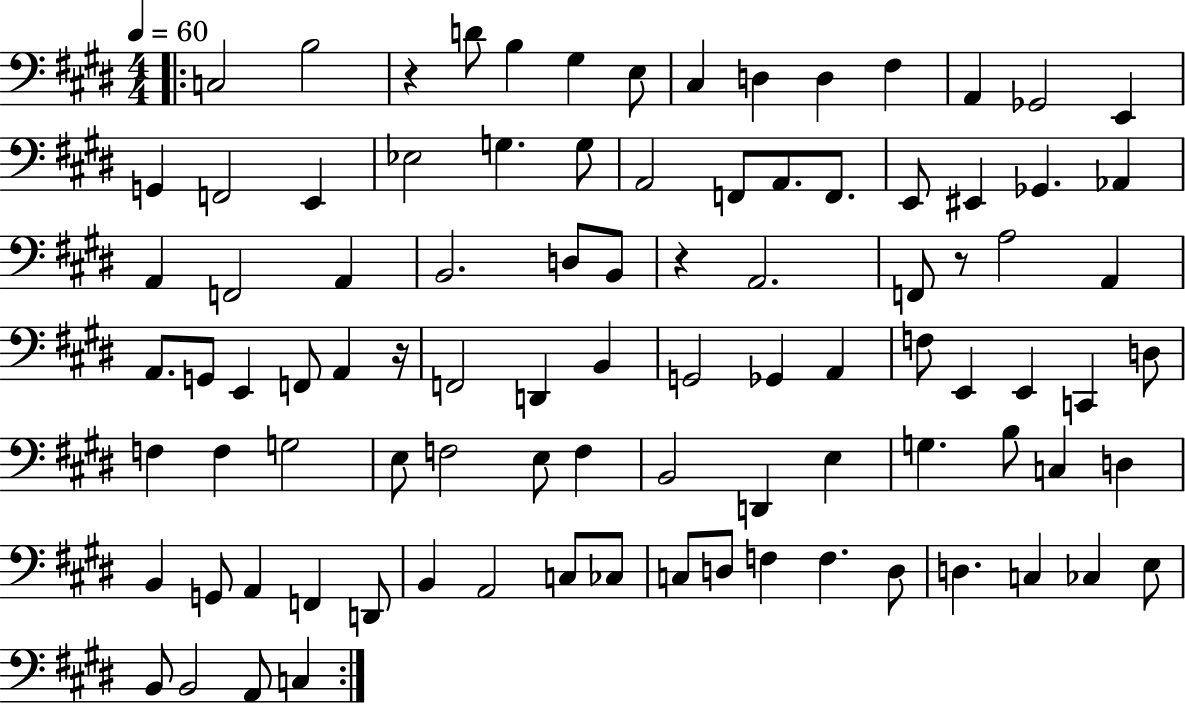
C3/h B3/h R/q D4/e B3/q G#3/q E3/e C#3/q D3/q D3/q F#3/q A2/q Gb2/h E2/q G2/q F2/h E2/q Eb3/h G3/q. G3/e A2/h F2/e A2/e. F2/e. E2/e E#2/q Gb2/q. Ab2/q A2/q F2/h A2/q B2/h. D3/e B2/e R/q A2/h. F2/e R/e A3/h A2/q A2/e. G2/e E2/q F2/e A2/q R/s F2/h D2/q B2/q G2/h Gb2/q A2/q F3/e E2/q E2/q C2/q D3/e F3/q F3/q G3/h E3/e F3/h E3/e F3/q B2/h D2/q E3/q G3/q. B3/e C3/q D3/q B2/q G2/e A2/q F2/q D2/e B2/q A2/h C3/e Cb3/e C3/e D3/e F3/q F3/q. D3/e D3/q. C3/q Cb3/q E3/e B2/e B2/h A2/e C3/q